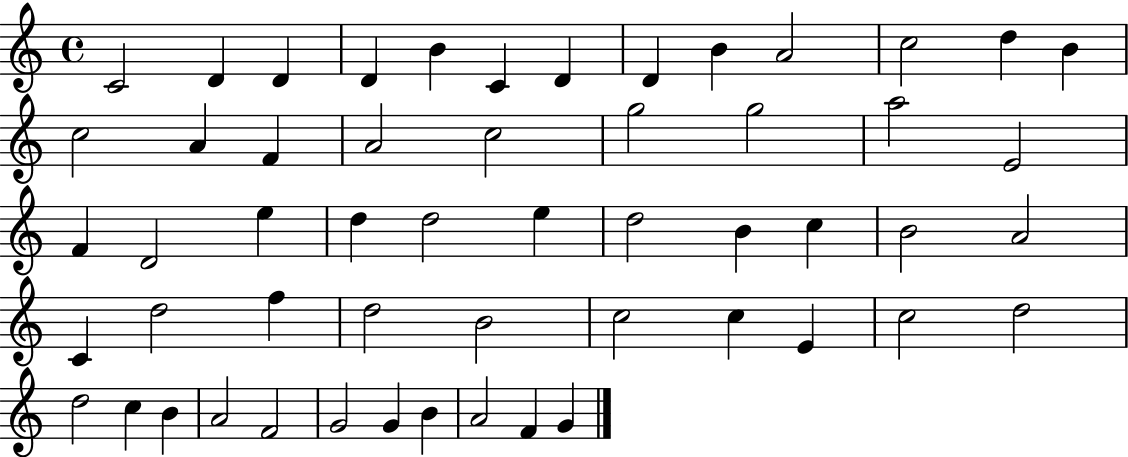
C4/h D4/q D4/q D4/q B4/q C4/q D4/q D4/q B4/q A4/h C5/h D5/q B4/q C5/h A4/q F4/q A4/h C5/h G5/h G5/h A5/h E4/h F4/q D4/h E5/q D5/q D5/h E5/q D5/h B4/q C5/q B4/h A4/h C4/q D5/h F5/q D5/h B4/h C5/h C5/q E4/q C5/h D5/h D5/h C5/q B4/q A4/h F4/h G4/h G4/q B4/q A4/h F4/q G4/q